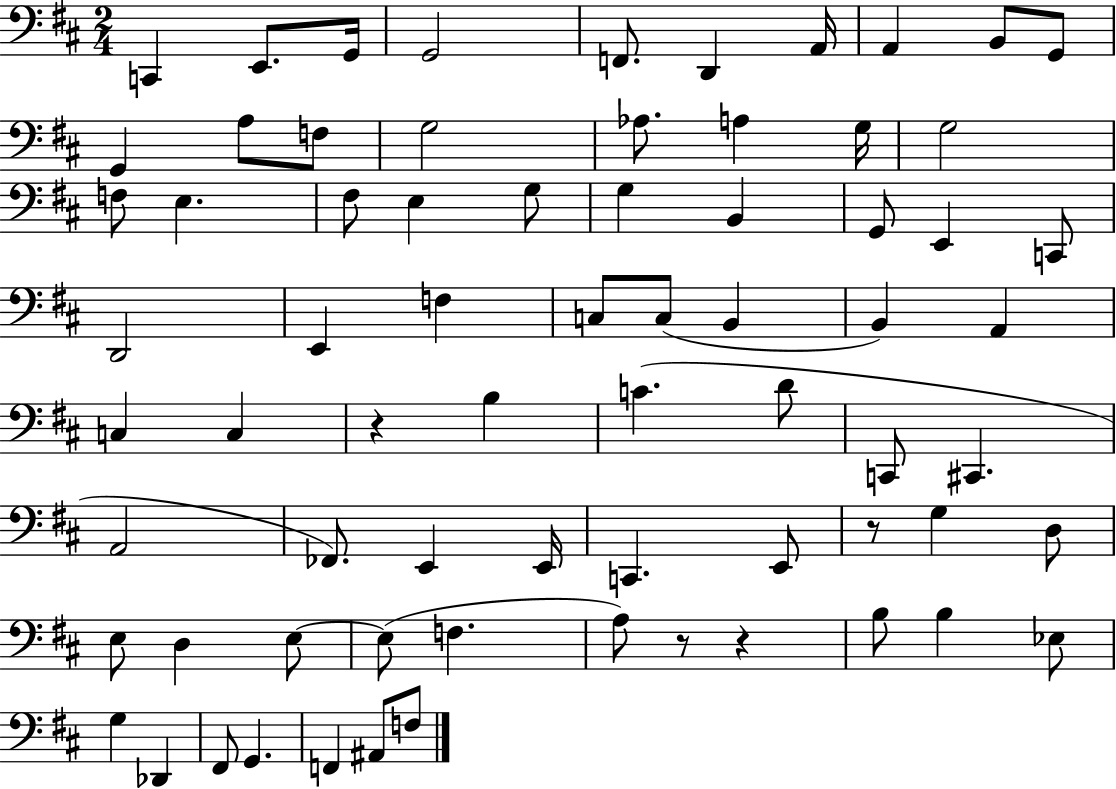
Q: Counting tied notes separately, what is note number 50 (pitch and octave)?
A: G3